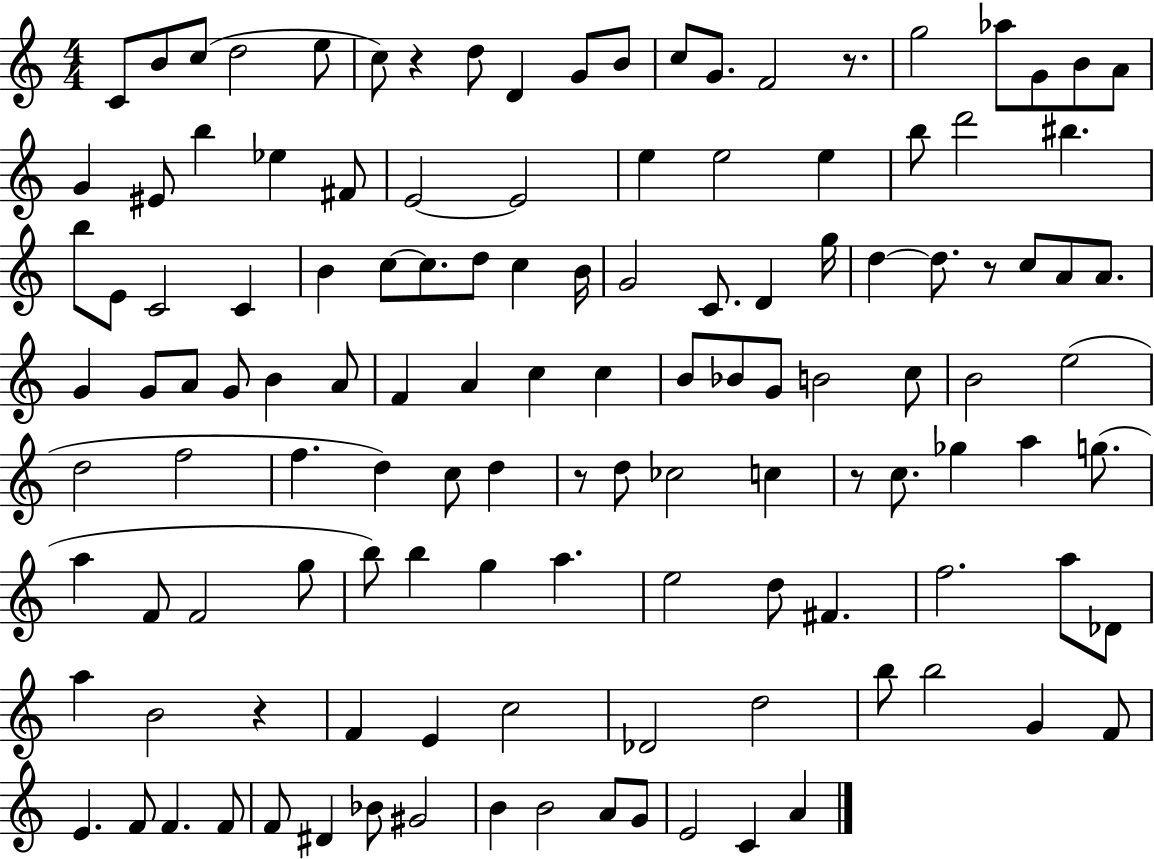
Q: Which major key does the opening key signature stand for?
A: C major